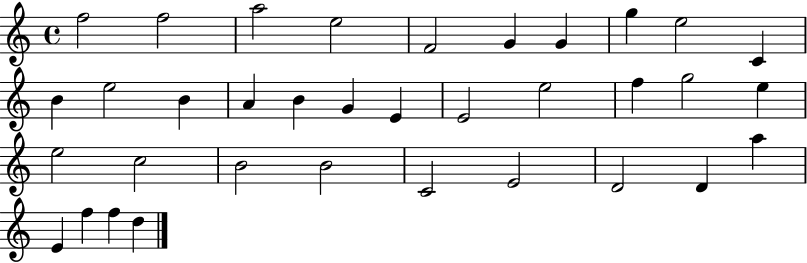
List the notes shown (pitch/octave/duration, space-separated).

F5/h F5/h A5/h E5/h F4/h G4/q G4/q G5/q E5/h C4/q B4/q E5/h B4/q A4/q B4/q G4/q E4/q E4/h E5/h F5/q G5/h E5/q E5/h C5/h B4/h B4/h C4/h E4/h D4/h D4/q A5/q E4/q F5/q F5/q D5/q